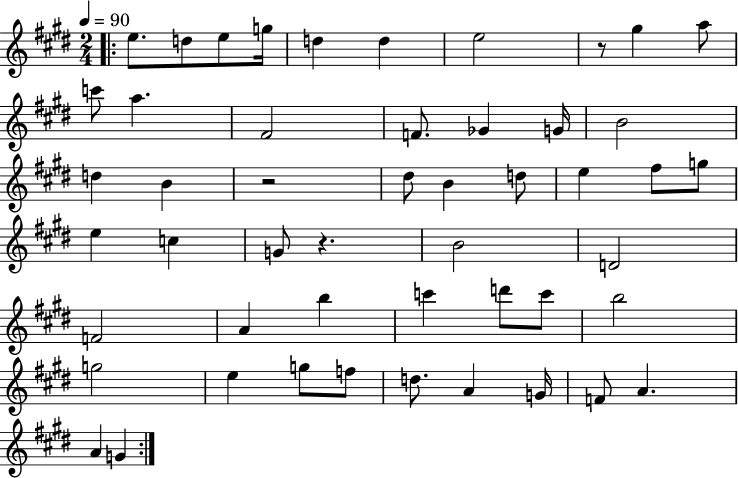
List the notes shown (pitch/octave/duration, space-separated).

E5/e. D5/e E5/e G5/s D5/q D5/q E5/h R/e G#5/q A5/e C6/e A5/q. F#4/h F4/e. Gb4/q G4/s B4/h D5/q B4/q R/h D#5/e B4/q D5/e E5/q F#5/e G5/e E5/q C5/q G4/e R/q. B4/h D4/h F4/h A4/q B5/q C6/q D6/e C6/e B5/h G5/h E5/q G5/e F5/e D5/e. A4/q G4/s F4/e A4/q. A4/q G4/q